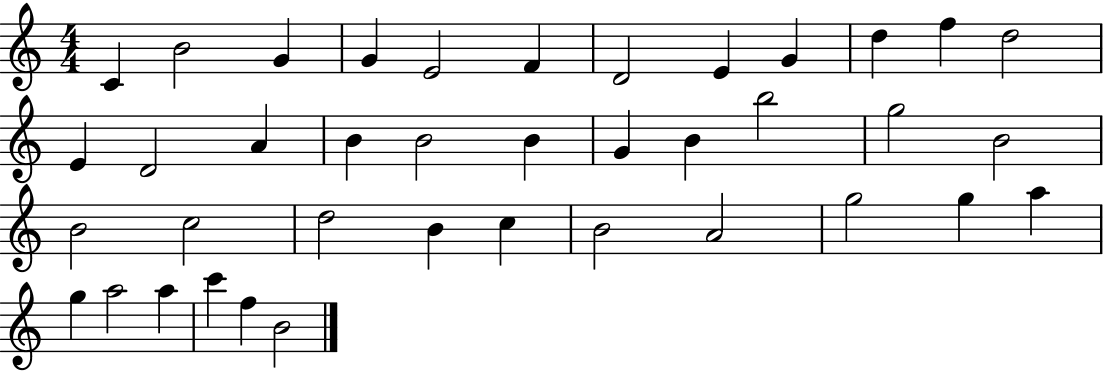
C4/q B4/h G4/q G4/q E4/h F4/q D4/h E4/q G4/q D5/q F5/q D5/h E4/q D4/h A4/q B4/q B4/h B4/q G4/q B4/q B5/h G5/h B4/h B4/h C5/h D5/h B4/q C5/q B4/h A4/h G5/h G5/q A5/q G5/q A5/h A5/q C6/q F5/q B4/h